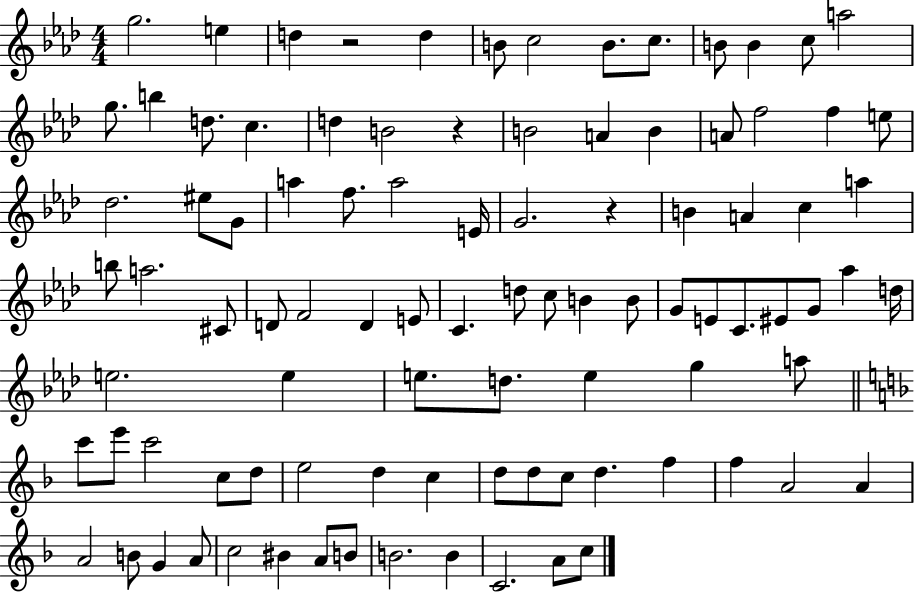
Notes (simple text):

G5/h. E5/q D5/q R/h D5/q B4/e C5/h B4/e. C5/e. B4/e B4/q C5/e A5/h G5/e. B5/q D5/e. C5/q. D5/q B4/h R/q B4/h A4/q B4/q A4/e F5/h F5/q E5/e Db5/h. E#5/e G4/e A5/q F5/e. A5/h E4/s G4/h. R/q B4/q A4/q C5/q A5/q B5/e A5/h. C#4/e D4/e F4/h D4/q E4/e C4/q. D5/e C5/e B4/q B4/e G4/e E4/e C4/e. E#4/e G4/e Ab5/q D5/s E5/h. E5/q E5/e. D5/e. E5/q G5/q A5/e C6/e E6/e C6/h C5/e D5/e E5/h D5/q C5/q D5/e D5/e C5/e D5/q. F5/q F5/q A4/h A4/q A4/h B4/e G4/q A4/e C5/h B#4/q A4/e B4/e B4/h. B4/q C4/h. A4/e C5/e